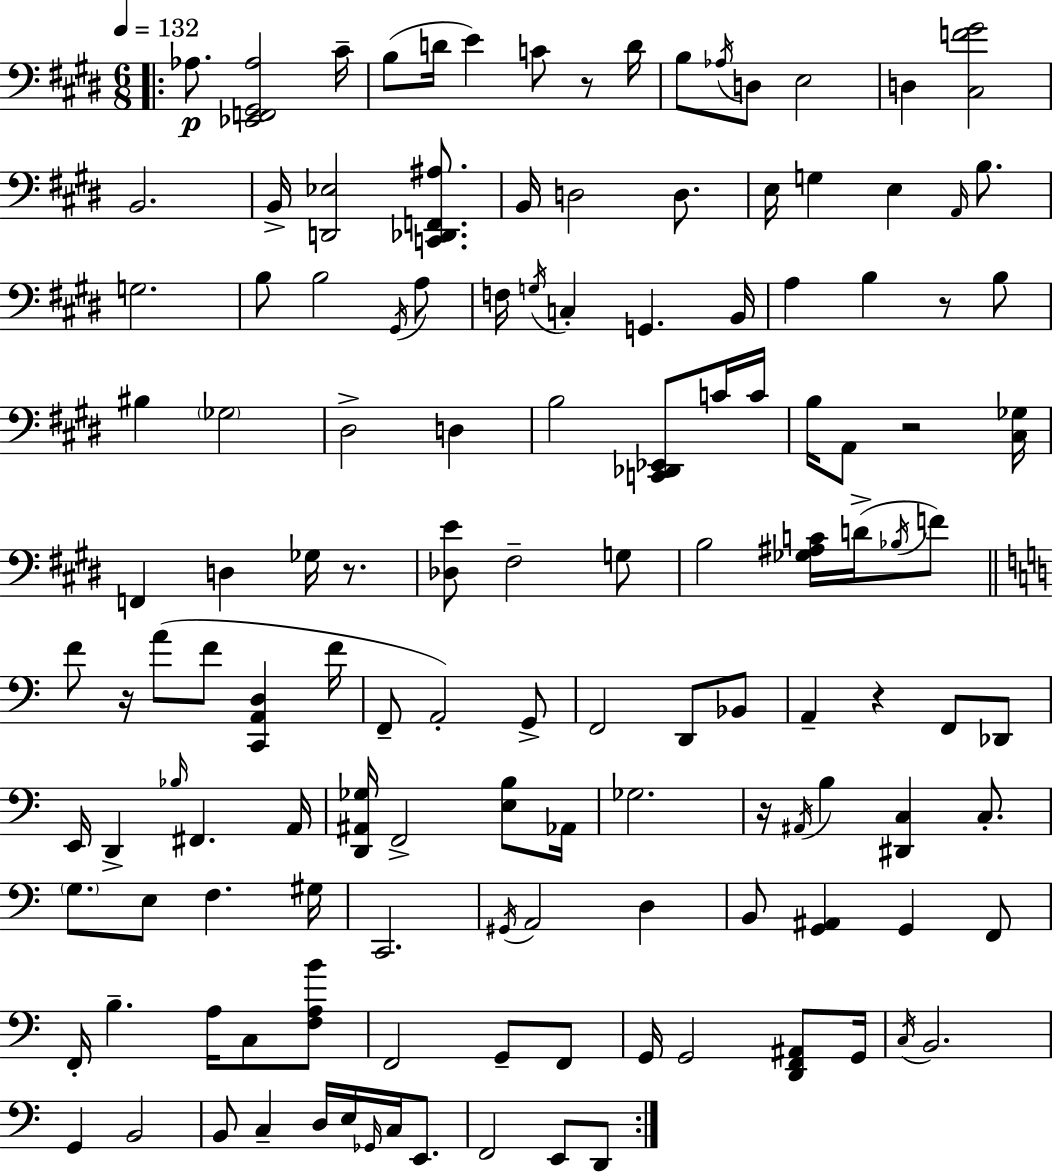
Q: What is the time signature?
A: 6/8